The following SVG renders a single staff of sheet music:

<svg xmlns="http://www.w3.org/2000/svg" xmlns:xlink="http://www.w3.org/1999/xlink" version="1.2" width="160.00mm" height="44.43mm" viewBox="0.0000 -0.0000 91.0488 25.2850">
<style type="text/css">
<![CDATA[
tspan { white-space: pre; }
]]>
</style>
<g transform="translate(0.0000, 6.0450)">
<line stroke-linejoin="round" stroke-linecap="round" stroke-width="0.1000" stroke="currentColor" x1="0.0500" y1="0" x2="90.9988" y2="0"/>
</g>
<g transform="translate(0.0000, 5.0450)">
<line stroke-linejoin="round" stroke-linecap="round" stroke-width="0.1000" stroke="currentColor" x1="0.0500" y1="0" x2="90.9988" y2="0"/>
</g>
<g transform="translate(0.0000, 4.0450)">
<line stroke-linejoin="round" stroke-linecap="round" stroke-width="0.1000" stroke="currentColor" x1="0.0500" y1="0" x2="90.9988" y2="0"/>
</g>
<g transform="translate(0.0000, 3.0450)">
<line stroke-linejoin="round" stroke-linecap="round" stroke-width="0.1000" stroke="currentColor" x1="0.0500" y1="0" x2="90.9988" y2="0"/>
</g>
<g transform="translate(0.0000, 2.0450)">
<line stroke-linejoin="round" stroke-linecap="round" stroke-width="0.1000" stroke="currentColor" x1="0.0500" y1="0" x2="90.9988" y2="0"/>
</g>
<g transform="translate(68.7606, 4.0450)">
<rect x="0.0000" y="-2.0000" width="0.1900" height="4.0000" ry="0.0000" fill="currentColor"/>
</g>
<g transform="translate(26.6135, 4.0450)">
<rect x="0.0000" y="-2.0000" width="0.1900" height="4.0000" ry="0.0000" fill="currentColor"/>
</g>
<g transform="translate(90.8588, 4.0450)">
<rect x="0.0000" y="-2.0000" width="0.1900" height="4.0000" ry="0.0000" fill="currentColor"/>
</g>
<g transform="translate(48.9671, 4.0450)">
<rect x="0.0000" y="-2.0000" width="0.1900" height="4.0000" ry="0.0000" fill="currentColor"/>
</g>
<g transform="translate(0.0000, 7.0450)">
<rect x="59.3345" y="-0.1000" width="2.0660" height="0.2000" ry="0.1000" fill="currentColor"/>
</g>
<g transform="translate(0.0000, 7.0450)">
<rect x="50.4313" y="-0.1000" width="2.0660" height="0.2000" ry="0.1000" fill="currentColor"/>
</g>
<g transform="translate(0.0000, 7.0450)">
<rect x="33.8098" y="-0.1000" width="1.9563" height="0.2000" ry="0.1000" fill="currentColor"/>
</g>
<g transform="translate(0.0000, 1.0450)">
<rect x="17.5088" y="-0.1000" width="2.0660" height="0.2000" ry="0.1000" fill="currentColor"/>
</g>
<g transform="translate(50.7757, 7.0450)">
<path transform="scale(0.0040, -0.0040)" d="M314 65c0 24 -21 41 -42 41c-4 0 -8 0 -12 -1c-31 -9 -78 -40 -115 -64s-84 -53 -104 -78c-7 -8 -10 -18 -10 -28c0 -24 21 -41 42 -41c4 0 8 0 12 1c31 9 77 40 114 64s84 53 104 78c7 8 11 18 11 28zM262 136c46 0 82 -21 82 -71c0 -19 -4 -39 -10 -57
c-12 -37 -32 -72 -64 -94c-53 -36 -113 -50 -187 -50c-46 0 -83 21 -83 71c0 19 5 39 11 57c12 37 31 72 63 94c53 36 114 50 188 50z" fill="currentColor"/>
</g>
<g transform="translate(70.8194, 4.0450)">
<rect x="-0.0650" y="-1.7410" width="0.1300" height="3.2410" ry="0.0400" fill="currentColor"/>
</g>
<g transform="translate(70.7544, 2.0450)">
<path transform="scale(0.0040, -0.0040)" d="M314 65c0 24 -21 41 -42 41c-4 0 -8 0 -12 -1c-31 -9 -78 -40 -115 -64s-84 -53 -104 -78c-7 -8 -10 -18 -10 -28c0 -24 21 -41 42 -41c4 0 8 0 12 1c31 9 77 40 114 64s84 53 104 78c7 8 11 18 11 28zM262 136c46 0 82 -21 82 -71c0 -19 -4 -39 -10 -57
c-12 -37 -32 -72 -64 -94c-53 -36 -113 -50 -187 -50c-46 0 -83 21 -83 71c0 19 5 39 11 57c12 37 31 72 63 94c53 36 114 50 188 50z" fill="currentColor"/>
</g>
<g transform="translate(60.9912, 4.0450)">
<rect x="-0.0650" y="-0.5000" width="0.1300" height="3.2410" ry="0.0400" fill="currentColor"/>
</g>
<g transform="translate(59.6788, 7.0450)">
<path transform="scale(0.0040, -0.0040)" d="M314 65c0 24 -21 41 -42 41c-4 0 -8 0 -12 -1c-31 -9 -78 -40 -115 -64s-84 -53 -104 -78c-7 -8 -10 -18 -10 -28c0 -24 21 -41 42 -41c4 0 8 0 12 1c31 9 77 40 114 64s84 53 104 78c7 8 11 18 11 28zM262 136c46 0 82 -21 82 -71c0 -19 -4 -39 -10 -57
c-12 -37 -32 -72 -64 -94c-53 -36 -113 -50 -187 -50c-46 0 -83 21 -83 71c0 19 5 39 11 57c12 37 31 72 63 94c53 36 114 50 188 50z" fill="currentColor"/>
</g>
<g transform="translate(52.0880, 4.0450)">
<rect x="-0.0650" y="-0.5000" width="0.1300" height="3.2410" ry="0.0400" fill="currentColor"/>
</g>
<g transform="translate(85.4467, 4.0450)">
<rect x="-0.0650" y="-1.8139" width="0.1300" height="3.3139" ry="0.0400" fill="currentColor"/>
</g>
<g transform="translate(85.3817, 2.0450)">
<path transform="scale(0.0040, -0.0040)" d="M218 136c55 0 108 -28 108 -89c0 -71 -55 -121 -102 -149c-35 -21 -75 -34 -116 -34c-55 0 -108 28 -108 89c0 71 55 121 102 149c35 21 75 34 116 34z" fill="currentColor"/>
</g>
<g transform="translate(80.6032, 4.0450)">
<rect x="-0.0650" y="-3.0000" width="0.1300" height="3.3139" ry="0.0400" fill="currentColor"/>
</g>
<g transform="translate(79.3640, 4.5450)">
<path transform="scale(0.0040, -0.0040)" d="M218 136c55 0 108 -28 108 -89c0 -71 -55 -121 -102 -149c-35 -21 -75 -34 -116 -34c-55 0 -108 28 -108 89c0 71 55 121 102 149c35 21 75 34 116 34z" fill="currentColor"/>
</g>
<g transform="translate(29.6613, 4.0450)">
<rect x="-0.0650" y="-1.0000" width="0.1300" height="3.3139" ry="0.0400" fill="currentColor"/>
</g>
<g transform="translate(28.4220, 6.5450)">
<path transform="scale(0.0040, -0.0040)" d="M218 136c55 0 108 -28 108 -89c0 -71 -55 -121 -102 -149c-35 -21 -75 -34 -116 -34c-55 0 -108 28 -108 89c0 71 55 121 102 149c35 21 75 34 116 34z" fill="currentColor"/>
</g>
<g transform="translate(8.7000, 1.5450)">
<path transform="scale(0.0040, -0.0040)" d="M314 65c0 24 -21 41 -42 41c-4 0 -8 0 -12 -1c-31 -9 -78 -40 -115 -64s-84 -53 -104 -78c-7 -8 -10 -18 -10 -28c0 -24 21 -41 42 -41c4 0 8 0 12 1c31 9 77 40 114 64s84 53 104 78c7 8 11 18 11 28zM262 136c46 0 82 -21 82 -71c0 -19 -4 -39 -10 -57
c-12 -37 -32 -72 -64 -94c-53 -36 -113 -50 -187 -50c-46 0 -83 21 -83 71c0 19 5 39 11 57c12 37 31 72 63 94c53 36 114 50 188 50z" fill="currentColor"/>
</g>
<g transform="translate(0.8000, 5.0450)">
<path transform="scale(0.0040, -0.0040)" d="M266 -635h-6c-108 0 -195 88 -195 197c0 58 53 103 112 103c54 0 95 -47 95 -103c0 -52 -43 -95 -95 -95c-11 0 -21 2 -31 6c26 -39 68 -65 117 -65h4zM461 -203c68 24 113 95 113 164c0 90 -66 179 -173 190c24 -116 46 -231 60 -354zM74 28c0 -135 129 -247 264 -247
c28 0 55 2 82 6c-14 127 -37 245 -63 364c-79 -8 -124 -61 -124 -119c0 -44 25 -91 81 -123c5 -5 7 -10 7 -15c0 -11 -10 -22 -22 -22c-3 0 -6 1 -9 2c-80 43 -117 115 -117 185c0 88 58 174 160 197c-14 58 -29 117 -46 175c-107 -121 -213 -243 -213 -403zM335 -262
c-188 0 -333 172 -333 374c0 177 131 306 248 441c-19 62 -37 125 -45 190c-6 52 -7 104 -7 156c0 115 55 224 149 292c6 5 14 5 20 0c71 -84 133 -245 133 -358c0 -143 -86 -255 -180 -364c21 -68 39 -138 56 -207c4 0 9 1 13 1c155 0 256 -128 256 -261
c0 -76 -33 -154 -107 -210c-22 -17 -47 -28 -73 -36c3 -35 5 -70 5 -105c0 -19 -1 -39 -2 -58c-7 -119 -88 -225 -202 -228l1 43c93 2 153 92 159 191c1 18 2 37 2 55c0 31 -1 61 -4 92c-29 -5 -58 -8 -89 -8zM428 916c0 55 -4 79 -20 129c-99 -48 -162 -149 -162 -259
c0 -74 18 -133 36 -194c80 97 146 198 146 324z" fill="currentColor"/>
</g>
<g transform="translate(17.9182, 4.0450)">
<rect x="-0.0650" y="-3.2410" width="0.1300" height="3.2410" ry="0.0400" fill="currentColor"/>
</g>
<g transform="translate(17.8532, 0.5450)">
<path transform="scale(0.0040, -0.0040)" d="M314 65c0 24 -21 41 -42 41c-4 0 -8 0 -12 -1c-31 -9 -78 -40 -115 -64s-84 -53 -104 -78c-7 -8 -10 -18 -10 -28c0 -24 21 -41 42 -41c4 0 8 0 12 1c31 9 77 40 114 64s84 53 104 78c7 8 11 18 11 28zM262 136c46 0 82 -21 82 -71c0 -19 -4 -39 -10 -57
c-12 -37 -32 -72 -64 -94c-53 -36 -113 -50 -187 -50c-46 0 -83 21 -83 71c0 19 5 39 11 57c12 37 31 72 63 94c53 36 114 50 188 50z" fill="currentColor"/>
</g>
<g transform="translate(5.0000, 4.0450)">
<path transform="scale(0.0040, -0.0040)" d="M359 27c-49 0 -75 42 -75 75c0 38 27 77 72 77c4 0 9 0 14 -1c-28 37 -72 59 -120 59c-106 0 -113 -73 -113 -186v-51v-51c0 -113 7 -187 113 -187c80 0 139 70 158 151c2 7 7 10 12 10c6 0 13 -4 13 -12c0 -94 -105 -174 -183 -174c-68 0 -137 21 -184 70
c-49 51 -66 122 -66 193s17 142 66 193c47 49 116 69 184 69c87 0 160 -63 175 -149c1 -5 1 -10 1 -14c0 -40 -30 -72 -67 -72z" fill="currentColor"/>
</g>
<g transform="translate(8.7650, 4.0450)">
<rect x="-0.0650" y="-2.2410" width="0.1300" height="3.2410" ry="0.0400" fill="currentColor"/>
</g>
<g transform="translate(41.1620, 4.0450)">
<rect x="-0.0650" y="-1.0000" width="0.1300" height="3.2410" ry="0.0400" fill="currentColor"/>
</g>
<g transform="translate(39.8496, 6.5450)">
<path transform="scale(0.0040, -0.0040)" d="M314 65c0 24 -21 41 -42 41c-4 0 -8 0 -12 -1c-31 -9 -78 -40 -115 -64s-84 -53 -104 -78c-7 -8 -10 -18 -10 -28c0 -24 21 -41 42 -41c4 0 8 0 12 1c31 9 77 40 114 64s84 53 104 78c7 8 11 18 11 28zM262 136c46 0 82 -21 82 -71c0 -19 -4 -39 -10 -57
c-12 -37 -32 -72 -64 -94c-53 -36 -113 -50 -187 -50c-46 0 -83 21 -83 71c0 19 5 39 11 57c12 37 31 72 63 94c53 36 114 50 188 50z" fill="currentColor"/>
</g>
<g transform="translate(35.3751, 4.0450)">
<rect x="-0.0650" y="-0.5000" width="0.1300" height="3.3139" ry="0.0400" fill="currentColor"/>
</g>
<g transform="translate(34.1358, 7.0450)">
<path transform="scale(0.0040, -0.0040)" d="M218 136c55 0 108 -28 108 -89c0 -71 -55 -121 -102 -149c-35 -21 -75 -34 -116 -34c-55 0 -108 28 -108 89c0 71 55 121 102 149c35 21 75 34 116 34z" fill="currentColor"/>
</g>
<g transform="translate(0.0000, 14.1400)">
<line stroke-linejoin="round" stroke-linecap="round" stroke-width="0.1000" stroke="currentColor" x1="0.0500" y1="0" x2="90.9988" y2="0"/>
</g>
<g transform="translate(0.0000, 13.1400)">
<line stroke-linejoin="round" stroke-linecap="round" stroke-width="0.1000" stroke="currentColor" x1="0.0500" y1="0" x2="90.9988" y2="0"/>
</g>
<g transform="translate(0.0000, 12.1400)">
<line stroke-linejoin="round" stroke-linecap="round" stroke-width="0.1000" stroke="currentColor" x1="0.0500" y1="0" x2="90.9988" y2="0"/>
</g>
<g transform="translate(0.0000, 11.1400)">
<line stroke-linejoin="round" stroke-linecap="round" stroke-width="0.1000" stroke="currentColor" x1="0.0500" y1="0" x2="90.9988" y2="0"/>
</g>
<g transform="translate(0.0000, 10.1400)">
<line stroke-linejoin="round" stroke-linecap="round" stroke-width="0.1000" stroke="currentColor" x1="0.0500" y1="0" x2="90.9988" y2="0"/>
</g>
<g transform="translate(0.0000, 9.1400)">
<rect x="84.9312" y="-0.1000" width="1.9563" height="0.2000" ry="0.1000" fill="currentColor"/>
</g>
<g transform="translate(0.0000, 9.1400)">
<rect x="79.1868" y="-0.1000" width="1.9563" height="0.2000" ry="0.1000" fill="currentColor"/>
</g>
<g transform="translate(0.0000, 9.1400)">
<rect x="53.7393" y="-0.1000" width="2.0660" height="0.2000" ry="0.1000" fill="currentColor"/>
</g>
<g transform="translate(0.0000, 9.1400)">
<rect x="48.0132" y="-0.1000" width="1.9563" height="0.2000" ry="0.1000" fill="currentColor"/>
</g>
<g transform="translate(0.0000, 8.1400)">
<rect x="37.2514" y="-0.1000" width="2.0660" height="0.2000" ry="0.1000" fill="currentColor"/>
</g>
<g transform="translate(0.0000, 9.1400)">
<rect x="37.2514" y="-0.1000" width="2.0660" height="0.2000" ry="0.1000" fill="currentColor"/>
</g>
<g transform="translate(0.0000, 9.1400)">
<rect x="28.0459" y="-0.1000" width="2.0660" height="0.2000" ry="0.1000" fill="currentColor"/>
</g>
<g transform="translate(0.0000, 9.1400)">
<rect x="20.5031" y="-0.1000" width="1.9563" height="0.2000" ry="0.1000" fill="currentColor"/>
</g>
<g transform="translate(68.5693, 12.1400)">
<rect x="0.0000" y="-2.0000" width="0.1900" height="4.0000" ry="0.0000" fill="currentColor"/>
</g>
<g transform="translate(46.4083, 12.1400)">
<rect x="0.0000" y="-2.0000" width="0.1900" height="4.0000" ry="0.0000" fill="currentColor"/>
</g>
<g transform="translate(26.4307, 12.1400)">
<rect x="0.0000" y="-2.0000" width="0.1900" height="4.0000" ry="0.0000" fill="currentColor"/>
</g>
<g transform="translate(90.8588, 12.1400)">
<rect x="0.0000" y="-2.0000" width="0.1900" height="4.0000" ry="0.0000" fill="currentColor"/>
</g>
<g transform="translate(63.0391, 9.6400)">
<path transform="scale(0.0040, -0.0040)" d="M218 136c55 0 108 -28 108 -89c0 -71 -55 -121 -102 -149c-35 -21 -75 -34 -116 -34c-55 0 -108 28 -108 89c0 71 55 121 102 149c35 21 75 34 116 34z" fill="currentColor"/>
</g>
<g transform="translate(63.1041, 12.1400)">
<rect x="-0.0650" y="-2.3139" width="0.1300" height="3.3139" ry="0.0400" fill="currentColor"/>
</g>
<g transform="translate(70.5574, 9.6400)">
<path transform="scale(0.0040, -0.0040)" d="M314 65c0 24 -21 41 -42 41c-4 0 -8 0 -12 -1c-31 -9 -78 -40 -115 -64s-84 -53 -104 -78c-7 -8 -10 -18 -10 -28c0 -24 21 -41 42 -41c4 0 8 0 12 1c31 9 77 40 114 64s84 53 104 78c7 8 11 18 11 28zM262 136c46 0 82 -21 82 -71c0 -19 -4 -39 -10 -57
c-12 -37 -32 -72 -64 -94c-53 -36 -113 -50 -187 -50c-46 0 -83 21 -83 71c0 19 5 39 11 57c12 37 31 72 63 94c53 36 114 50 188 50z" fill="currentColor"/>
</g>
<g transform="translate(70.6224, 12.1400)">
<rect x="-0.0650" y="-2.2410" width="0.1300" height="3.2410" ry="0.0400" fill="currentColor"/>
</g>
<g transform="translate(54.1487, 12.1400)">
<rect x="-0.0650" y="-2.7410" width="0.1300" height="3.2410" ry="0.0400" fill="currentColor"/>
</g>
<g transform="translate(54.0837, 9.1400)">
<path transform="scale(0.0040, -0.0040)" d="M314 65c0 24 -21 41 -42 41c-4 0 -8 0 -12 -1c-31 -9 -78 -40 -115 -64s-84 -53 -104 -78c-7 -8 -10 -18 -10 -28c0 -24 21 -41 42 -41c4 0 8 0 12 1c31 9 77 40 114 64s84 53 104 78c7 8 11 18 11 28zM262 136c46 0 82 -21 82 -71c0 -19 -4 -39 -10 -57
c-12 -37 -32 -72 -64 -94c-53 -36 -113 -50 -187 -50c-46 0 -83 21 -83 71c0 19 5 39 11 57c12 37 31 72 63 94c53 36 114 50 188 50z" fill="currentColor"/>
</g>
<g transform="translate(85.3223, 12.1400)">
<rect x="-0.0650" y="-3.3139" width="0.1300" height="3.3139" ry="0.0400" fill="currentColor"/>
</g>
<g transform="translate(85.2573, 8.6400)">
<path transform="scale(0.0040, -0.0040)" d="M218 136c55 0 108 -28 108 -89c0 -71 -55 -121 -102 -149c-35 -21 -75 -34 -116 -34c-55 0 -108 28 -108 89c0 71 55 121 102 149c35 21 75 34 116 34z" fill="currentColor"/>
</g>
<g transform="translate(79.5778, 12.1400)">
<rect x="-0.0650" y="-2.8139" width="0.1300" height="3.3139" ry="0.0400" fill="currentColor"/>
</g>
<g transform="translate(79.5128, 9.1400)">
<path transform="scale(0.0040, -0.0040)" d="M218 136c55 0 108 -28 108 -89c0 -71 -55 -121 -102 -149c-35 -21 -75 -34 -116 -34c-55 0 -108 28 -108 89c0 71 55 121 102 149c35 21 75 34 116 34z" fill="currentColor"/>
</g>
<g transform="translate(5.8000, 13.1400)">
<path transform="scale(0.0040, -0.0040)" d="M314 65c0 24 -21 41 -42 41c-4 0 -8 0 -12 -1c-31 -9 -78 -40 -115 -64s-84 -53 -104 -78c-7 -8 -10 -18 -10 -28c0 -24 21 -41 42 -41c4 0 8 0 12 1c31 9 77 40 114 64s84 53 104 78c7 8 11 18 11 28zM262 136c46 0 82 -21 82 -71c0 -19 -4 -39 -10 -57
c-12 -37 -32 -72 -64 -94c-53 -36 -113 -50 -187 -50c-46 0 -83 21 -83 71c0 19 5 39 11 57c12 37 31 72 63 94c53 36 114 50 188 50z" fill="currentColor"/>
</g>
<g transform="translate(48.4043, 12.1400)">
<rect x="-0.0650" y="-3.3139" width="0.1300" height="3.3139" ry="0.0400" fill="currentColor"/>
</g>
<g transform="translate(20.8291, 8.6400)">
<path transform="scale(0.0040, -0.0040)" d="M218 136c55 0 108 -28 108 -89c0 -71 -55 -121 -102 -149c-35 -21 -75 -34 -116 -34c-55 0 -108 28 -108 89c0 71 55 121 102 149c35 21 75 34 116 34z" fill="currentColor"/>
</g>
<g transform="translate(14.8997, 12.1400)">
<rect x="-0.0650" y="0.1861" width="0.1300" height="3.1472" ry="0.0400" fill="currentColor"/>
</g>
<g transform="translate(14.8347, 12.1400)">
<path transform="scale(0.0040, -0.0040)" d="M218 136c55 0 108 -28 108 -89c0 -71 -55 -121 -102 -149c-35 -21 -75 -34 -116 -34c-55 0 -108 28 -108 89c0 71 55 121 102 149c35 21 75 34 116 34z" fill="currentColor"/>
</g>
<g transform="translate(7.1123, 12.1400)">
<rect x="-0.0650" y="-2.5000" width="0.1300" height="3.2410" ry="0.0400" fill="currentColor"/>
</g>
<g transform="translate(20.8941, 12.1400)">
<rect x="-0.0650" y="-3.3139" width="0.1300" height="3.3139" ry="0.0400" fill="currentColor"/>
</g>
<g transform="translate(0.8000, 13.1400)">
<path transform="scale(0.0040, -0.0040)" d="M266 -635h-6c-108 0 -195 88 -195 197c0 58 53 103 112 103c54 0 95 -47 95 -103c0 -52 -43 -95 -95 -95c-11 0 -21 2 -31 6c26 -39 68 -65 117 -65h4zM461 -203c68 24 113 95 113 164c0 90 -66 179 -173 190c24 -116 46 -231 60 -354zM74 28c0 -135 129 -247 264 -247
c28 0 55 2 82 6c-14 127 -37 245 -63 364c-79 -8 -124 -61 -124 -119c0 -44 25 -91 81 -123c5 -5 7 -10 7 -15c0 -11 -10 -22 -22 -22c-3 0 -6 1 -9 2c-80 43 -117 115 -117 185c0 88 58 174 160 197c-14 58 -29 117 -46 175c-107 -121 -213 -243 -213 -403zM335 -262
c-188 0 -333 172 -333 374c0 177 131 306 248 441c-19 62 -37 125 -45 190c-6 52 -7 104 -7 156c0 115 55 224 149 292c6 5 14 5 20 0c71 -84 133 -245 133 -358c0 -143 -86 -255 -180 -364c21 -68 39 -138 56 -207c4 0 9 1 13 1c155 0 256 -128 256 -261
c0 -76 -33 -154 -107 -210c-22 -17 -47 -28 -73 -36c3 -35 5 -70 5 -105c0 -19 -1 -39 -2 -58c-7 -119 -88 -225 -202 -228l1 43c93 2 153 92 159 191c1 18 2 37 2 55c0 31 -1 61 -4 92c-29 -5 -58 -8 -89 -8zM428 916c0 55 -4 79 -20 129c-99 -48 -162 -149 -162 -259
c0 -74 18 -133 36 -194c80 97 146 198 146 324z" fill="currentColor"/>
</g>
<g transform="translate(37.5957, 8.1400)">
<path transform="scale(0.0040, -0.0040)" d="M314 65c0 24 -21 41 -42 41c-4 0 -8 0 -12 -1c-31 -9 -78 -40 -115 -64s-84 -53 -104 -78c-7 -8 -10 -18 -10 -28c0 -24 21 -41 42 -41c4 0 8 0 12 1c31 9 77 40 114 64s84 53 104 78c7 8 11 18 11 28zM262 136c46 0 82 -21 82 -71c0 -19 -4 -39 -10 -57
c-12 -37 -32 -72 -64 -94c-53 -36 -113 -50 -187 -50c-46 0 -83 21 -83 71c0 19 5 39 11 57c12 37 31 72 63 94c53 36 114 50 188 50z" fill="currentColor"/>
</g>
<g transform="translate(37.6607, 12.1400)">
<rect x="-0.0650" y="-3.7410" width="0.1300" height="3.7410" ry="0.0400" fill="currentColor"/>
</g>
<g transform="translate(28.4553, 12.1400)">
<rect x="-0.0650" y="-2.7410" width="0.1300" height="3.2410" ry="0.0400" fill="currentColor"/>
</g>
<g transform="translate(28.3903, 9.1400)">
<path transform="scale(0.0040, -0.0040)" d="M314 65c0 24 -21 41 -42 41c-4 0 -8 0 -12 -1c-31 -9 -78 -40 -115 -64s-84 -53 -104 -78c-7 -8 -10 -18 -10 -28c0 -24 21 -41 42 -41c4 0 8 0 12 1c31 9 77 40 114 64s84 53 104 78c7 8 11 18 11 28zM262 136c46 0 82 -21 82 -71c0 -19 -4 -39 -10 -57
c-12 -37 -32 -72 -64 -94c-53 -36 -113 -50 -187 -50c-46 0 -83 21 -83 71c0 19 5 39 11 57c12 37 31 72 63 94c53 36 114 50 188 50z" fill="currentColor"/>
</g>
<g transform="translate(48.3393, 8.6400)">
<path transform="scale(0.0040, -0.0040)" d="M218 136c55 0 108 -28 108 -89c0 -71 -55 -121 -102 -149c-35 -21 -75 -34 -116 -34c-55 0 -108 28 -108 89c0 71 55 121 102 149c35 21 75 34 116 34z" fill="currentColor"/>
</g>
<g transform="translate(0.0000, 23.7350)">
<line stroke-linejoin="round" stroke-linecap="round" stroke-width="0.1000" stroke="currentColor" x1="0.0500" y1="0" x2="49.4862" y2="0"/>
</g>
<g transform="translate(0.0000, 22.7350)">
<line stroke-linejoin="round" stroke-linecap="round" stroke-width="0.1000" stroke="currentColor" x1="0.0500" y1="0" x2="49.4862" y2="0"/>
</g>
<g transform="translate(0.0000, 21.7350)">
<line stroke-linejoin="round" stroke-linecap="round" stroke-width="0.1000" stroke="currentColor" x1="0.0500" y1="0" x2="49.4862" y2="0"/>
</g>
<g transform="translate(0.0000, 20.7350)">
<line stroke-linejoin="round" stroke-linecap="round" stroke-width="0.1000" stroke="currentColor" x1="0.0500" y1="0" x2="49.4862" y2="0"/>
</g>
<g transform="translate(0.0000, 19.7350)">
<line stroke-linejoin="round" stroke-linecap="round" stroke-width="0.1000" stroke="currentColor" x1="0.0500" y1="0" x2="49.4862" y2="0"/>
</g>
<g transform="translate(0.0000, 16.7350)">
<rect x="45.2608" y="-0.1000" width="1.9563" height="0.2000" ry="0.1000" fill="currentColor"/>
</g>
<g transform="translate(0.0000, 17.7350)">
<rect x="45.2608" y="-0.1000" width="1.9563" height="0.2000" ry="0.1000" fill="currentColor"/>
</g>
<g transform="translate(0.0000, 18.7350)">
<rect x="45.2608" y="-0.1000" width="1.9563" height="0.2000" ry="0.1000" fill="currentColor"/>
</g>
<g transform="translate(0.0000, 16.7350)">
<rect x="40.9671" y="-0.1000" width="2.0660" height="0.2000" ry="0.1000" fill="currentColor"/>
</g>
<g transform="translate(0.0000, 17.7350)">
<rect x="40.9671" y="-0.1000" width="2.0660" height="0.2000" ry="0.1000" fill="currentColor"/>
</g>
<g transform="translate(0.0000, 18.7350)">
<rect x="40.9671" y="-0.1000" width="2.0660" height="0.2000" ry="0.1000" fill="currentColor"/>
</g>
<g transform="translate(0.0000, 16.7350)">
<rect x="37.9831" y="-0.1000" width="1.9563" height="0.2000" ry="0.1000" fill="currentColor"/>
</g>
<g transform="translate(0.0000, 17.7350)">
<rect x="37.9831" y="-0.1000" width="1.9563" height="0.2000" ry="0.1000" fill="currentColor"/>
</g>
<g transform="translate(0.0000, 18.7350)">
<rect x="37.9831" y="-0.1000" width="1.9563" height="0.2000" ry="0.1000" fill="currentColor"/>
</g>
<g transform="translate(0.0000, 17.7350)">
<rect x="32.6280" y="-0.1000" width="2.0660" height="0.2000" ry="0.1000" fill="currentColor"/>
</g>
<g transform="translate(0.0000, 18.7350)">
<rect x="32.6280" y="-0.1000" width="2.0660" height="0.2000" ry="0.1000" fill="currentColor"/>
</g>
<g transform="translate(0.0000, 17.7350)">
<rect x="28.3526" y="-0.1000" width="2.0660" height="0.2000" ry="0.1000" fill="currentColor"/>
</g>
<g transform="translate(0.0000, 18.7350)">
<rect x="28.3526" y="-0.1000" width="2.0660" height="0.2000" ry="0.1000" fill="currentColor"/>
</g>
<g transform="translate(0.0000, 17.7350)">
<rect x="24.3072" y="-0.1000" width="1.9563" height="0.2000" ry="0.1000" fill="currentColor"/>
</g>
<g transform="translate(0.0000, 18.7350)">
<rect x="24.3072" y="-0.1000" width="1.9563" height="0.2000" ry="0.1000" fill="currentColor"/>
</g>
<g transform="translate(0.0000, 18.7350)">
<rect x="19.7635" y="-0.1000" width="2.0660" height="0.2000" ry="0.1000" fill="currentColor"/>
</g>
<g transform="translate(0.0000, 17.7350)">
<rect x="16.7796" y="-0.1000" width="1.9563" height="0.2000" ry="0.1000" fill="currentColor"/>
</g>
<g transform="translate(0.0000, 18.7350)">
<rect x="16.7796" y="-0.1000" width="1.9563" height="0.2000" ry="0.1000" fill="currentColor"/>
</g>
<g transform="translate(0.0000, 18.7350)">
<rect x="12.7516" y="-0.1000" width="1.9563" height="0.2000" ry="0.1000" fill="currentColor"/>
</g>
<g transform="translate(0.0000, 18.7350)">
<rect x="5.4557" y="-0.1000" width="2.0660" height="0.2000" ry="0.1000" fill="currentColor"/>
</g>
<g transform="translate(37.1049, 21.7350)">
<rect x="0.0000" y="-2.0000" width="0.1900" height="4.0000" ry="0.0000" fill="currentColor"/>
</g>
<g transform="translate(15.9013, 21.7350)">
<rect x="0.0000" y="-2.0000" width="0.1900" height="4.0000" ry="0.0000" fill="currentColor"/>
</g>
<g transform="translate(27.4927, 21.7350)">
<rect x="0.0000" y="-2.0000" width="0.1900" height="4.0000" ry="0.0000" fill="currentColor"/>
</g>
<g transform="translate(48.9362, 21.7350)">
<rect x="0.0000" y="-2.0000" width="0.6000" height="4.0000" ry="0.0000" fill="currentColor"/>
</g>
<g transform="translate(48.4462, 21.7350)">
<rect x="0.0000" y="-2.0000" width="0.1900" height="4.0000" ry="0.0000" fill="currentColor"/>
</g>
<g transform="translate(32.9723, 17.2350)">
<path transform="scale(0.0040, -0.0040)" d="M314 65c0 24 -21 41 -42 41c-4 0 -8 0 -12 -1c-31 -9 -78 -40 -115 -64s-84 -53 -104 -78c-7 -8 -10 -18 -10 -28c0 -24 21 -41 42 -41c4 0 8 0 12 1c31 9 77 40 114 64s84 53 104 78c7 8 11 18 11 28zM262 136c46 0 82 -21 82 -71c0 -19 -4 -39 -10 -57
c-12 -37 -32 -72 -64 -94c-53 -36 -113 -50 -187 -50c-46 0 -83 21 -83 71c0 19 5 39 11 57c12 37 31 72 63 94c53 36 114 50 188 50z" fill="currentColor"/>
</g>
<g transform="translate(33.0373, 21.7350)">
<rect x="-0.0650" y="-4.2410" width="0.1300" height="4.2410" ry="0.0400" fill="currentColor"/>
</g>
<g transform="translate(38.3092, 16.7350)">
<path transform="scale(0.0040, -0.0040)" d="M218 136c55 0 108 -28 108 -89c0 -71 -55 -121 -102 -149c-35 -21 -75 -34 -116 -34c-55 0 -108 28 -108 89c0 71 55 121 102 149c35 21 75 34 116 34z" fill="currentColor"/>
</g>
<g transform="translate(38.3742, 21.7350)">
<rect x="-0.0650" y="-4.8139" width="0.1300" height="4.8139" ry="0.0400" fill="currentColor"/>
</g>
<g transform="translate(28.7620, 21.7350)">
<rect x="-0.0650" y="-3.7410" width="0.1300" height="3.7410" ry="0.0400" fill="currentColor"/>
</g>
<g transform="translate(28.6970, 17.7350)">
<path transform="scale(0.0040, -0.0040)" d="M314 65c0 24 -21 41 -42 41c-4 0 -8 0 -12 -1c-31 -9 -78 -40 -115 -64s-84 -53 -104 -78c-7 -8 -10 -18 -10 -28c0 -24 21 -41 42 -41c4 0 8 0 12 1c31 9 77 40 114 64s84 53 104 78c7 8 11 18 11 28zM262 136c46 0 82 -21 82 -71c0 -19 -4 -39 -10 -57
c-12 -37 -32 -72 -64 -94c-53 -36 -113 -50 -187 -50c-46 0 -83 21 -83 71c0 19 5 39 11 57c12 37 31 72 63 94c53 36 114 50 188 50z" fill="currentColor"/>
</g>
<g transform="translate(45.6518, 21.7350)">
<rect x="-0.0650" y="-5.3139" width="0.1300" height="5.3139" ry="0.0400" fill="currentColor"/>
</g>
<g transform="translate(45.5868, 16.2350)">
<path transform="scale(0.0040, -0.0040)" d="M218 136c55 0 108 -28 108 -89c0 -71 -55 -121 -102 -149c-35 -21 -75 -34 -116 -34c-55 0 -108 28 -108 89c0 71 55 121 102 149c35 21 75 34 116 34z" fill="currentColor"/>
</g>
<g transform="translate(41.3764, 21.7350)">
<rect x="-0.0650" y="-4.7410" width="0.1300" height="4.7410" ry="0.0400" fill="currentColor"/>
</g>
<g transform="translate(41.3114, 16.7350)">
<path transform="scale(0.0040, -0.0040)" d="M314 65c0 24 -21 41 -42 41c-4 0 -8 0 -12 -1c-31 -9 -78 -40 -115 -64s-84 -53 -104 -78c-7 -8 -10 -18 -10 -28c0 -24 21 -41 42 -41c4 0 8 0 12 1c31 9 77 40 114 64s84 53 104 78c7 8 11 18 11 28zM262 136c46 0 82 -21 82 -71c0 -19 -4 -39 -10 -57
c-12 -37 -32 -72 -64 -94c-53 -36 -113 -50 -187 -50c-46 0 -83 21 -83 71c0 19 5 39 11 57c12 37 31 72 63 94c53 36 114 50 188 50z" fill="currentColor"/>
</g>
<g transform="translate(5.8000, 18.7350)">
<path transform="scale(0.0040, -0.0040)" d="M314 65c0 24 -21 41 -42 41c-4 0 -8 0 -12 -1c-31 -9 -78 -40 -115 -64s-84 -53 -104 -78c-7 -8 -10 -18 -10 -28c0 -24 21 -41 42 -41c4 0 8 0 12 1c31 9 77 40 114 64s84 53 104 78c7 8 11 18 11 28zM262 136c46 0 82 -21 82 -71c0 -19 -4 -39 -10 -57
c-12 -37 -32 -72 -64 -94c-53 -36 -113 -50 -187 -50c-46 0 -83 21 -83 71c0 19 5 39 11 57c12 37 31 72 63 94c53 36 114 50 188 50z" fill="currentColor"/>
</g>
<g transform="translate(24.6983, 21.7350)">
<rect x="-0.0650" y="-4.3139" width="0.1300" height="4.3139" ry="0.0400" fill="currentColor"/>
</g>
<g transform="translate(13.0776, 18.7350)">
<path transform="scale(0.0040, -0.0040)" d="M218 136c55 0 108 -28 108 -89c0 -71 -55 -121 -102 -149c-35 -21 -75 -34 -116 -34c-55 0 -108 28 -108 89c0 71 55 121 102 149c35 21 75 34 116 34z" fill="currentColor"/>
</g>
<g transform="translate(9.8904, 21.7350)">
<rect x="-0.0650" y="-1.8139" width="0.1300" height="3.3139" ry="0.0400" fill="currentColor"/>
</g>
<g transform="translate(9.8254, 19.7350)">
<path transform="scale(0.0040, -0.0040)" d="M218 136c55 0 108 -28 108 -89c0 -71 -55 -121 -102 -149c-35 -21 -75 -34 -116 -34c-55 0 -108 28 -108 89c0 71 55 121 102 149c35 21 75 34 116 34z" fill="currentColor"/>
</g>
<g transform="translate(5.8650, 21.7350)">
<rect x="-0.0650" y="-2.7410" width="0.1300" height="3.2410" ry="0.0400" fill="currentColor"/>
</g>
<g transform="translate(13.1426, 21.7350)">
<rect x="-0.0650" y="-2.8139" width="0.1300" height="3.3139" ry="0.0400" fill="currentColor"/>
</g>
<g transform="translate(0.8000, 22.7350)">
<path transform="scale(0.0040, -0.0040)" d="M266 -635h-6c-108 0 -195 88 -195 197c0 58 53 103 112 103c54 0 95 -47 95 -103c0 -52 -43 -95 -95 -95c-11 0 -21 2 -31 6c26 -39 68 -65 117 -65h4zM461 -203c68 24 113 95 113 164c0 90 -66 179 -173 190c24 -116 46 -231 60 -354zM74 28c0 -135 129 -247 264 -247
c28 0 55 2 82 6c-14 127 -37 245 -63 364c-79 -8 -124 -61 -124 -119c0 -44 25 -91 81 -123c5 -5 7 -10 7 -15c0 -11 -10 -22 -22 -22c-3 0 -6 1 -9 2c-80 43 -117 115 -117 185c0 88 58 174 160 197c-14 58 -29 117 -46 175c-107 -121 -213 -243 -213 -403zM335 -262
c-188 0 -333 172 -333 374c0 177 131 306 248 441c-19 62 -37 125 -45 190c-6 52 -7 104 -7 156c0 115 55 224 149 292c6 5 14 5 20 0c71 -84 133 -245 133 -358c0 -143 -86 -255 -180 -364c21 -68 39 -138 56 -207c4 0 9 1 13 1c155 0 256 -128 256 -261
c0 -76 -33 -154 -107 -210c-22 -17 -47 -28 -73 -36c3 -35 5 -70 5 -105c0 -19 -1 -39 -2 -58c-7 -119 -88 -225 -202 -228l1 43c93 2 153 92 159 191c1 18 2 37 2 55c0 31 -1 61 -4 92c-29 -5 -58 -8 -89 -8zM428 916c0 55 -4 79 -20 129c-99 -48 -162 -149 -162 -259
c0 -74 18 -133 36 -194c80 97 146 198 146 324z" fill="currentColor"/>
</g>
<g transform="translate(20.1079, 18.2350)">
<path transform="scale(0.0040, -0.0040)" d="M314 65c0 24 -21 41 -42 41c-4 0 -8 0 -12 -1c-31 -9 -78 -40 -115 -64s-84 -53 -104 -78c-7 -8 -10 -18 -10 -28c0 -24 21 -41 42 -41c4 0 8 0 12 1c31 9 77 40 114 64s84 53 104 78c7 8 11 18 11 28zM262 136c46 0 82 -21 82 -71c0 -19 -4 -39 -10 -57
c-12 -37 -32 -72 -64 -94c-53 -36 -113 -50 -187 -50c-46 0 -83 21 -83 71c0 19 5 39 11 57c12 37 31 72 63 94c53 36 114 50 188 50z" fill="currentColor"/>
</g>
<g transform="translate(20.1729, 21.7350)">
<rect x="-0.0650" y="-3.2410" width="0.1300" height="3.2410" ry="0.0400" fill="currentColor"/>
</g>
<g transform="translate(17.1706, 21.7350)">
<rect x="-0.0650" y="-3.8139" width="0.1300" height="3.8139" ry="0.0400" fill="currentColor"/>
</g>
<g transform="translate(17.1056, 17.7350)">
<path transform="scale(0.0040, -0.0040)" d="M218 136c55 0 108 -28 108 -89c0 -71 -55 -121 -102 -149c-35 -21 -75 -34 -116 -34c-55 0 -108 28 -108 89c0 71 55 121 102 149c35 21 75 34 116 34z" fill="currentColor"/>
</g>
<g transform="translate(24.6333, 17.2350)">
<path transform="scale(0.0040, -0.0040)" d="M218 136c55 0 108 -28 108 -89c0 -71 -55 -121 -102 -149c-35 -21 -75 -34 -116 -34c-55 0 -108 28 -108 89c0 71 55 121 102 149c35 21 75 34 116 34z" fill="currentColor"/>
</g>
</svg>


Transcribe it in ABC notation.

X:1
T:
M:C
L:1/8
K:C
g4 b4 | D2 C2 D4 | C4 C4 | f4 A2 f2 |
G4 B2 b2 | a4 c'4 | b2 a4 g2 | g4 a2 b2 |
a4 f2 a2 | c'2 b4 d'2 | c'4 d'4 | e'2 e'4 f'2 |]